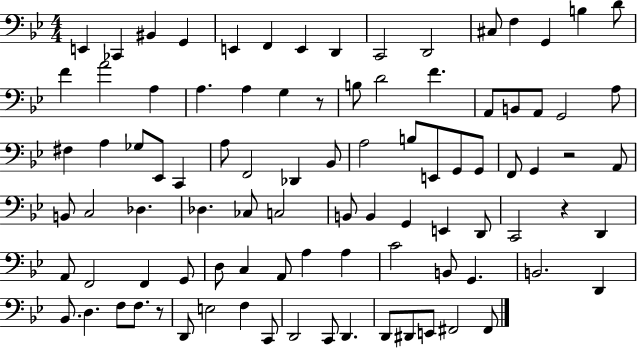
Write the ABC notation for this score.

X:1
T:
M:4/4
L:1/8
K:Bb clef=bass
=E,,2 _C,,2 ^B,,2 G,,2 | =E,,2 F,,2 =E,,2 D,,2 | C,,4 D,,4 | ^C, F,2 G,,2 =B,2 D |
F2 A4 A,2 | A,3 A,2 G,2 z | =B, D4 F3 | A,, =B,, A,, G,,4 A, |
^F,2 A,2 _G, E,, C,,2 | A, F,,4 _D,,2 B,, | A,4 =B, =E,, G,, G,, | F,, G,,2 z4 A,, |
=B,, C,4 _D,3 | _D,3 _C, =C,4 | =B,, =B,,2 G,,2 =E,,2 D,, | C,,4 z2 D,,2 |
A,, F,,4 F,,2 G,, | D, C,2 A,, A,2 A,2 | C4 =B,, G,,3 | =B,,6 D,,2 |
B,,3/2 D,3 F, F,3/2 z | D,, =E,4 F,2 C,, | D,,4 C,, D,,3 | D,, ^D,, =E,, ^F,,4 ^F,, |]